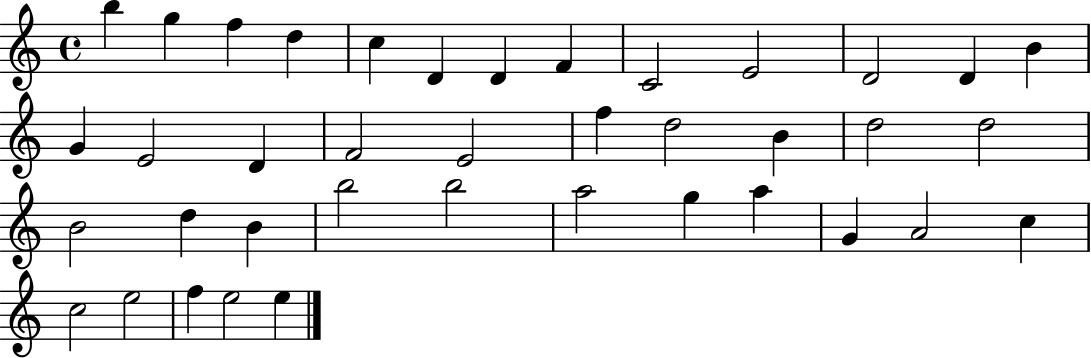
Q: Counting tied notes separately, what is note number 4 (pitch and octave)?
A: D5